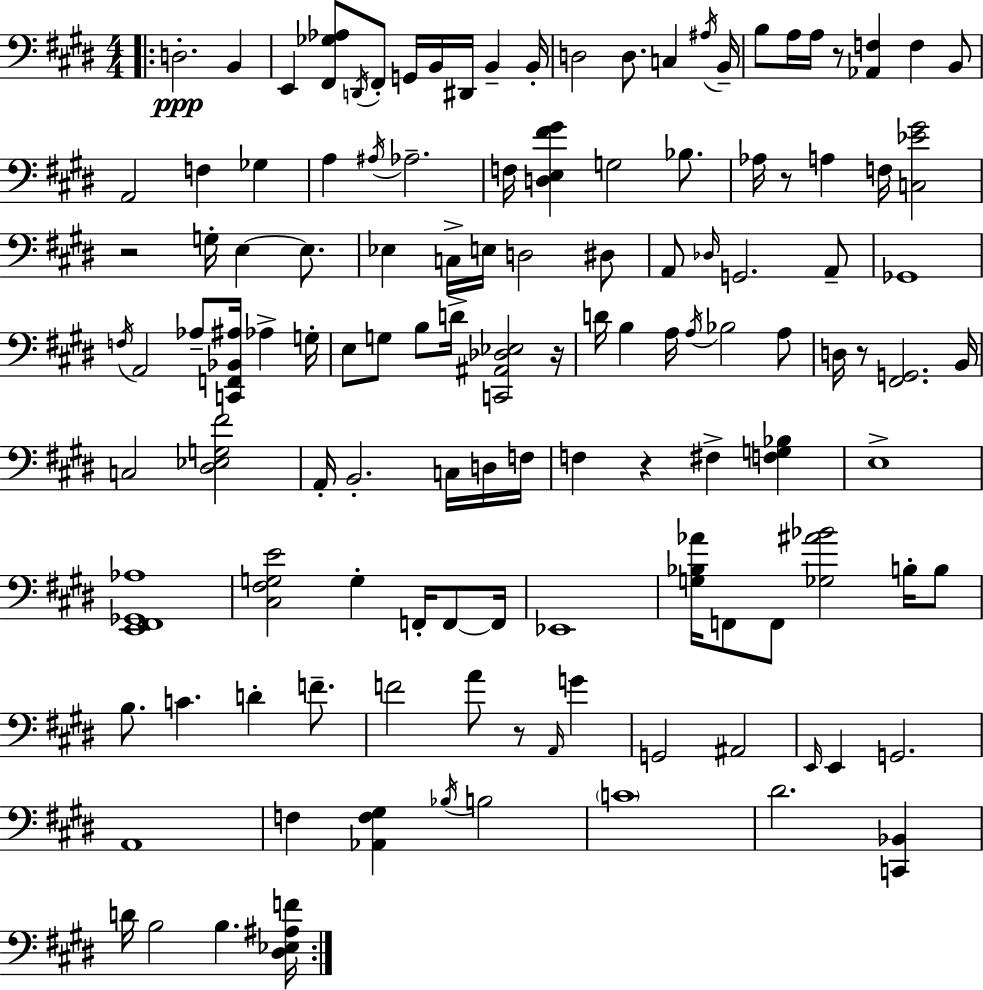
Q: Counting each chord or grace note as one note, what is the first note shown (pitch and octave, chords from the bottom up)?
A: D3